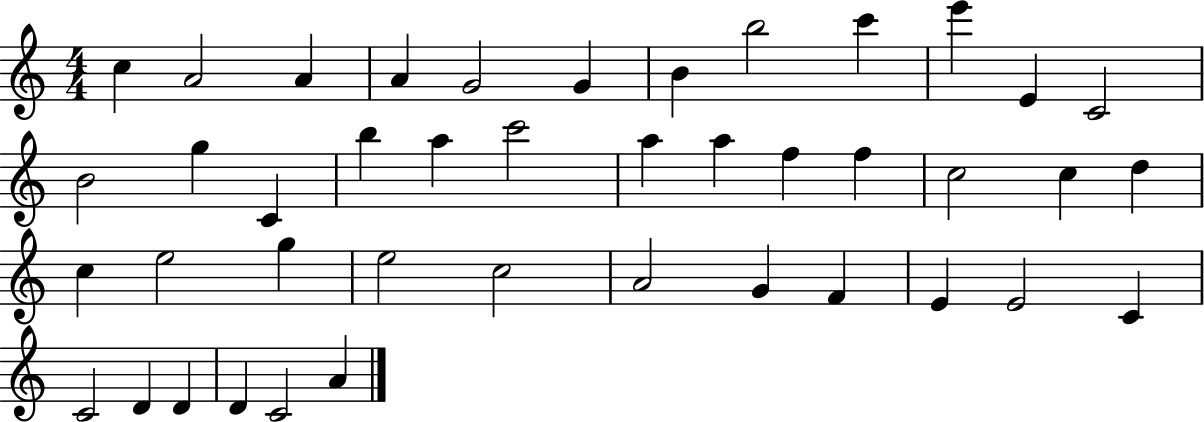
C5/q A4/h A4/q A4/q G4/h G4/q B4/q B5/h C6/q E6/q E4/q C4/h B4/h G5/q C4/q B5/q A5/q C6/h A5/q A5/q F5/q F5/q C5/h C5/q D5/q C5/q E5/h G5/q E5/h C5/h A4/h G4/q F4/q E4/q E4/h C4/q C4/h D4/q D4/q D4/q C4/h A4/q